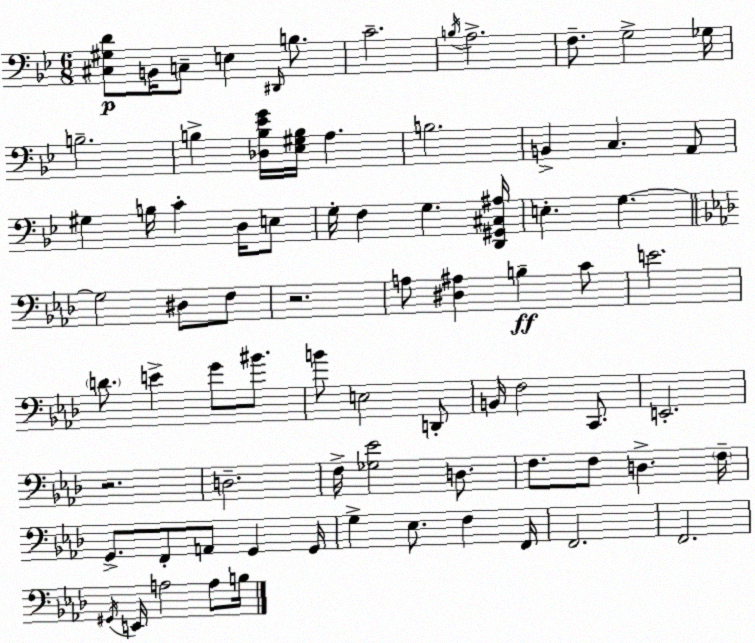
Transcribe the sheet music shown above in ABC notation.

X:1
T:
M:6/8
L:1/8
K:Gm clef=bass
!p![^C,^G,D] =B,,/2 !tenuto!=C, =E,2 {^D,,/2} =B,3/2 | !tenuto!C6 | {/=B,/2} !accent!A,6 | !tenuto!F,3/2 !accent!G,4 _G,/2 |
!tenuto!=B,6 | !accent!=B,2 [_D,=B,EG]/2 [E,^G,=B,]/2 A,3 | =B,6 | !accent!=B,,2 C,3 A,, |
^G,2 =B,/2 .C2 D,/2 =E, | .G,/2 F,2 G,3 [D,,^G,,^C,^A,]/2 | .=E,3 G,3- ||
K:Fm clef=bass
G,4 ^D, F, | z6 | =A, [^D,^A,]2 !ff!!tenuto!=B,2 C | =E6 |
=D3/2 !accent!=E2 G ^B3/2 | =B =E,4 .=D,, | =B,,/2 F,4 C,,3/2 | .=E,,6 |
z6 | !tenuto!=D,6 | !accent!F,/2 [_G,E]4 =D,3/2 | F,3/2 F, !accent!=D,3 !tenuto!F,/2 |
!accent!G,,3/2 .F,, =A,, G,,2 G,,/2 | !accent!G,2 E,3/2 F,2 F,,/2 | F,,6 | F,,6 |
{/^G,,/2} =E,,/2 =A,4 =A, =B,/2 |]